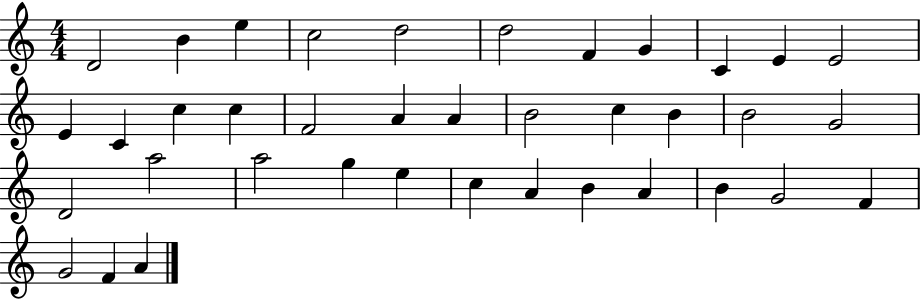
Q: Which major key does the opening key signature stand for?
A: C major